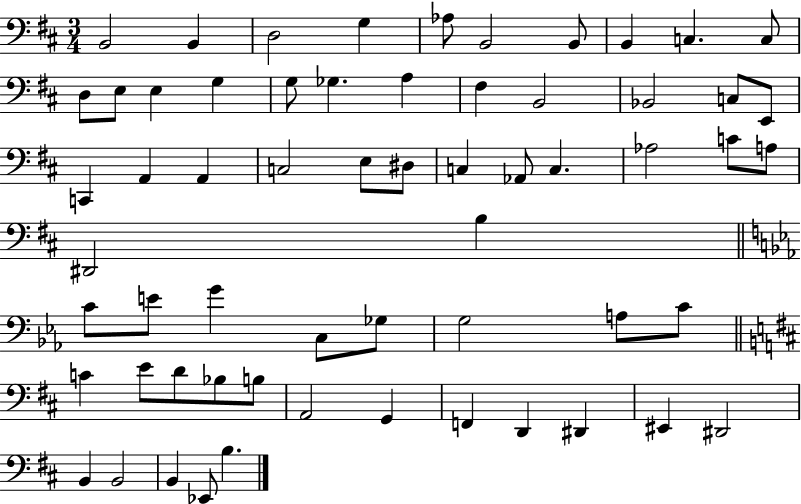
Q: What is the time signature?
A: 3/4